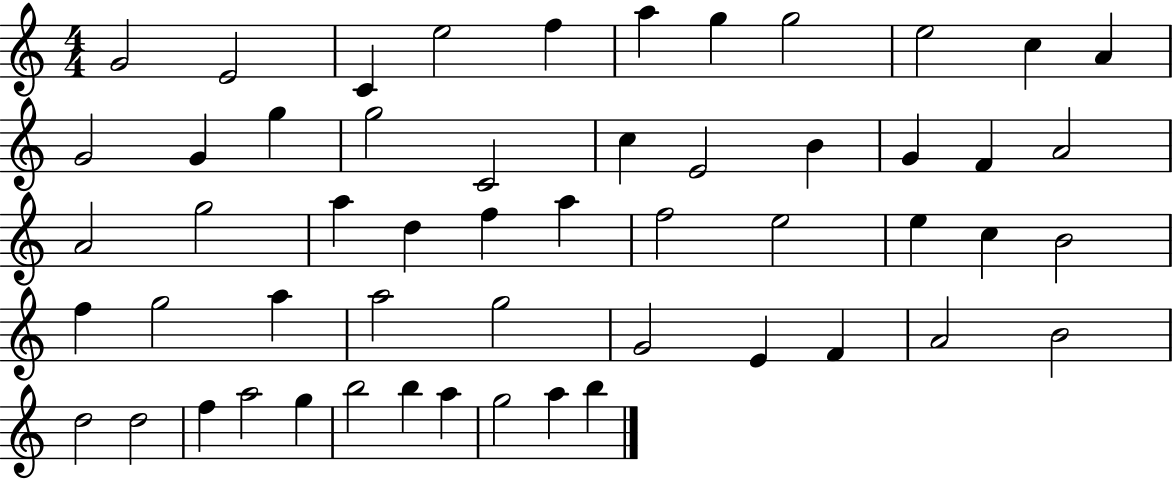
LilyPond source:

{
  \clef treble
  \numericTimeSignature
  \time 4/4
  \key c \major
  g'2 e'2 | c'4 e''2 f''4 | a''4 g''4 g''2 | e''2 c''4 a'4 | \break g'2 g'4 g''4 | g''2 c'2 | c''4 e'2 b'4 | g'4 f'4 a'2 | \break a'2 g''2 | a''4 d''4 f''4 a''4 | f''2 e''2 | e''4 c''4 b'2 | \break f''4 g''2 a''4 | a''2 g''2 | g'2 e'4 f'4 | a'2 b'2 | \break d''2 d''2 | f''4 a''2 g''4 | b''2 b''4 a''4 | g''2 a''4 b''4 | \break \bar "|."
}